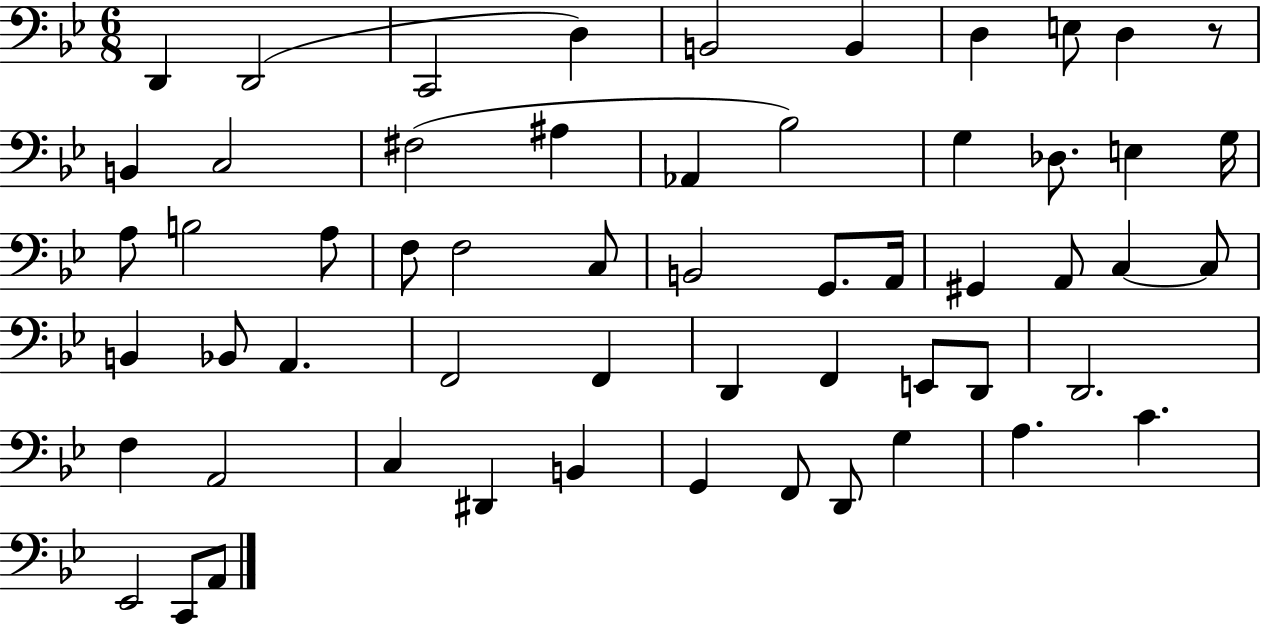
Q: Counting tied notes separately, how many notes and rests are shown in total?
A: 57